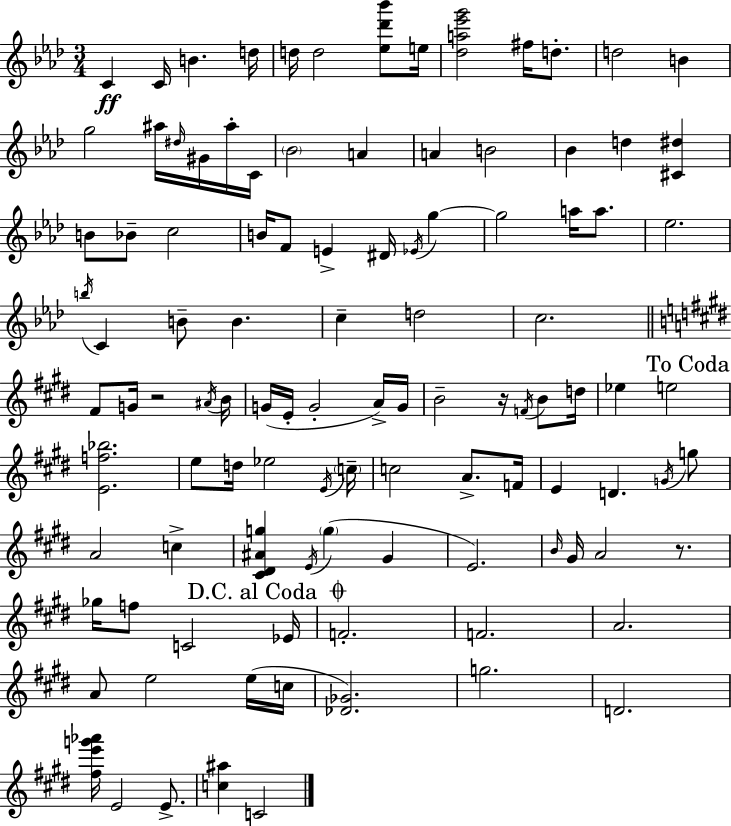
X:1
T:
M:3/4
L:1/8
K:Fm
!ff!C2 C/2 =B3 =d/2 | =d/2 =d4 [e_d'b'] =e/2 | [d=ae'g']4 ^f/2 .=d3/2 | =d4 =B2 |
g4 ^a/2 {^d/2} ^G/2 .^a/2 C/2 | B4 =A2 | =A2 =B4 | B2 =d2 [^C^d]2 |
=B !tenuto!_B c4 | =B/2 F !accent!=E2 ^D/2 {/_E/2} g2- | g4 =a/2 =a3/2 | e6 |
{/=b/2} C2 !tenuto!=B =B3 | !tenuto!c2 =d4 | c6 ||
K:E
F =G/2 z4 {/^A/2} B/2 | (=G/2 .E/2 .=G4 !accent!A/2) =G/2 | !tenuto!B4 z/2 {/=F/2} B =d/2 | _e2 =e4 "^To Coda"|
[E=f_b]6 | e =d/2 _e4 {/=E/2} !tenuto!=c/2 | =c4 !accent!A3/2 =F/2 | E2 =D3 {/=G/2} =g |
A4 !accent!=c2 | [CD^A=g]2 {/E/2} (=g2 ^G2 | E6) | {B/2} G/2 A4 z3/2 |
_g/2 =f =C4 _E/2 "^D.C. al Coda"| !coda!.=F6 | =F6 | A6 |
A e4 (e/2 =c/2 | [_D_G]6) | =g6 | =D6 |
[fe'=g'_a']/2 E4 !accent!E3/2 | [=c^a]2 =C4 |]